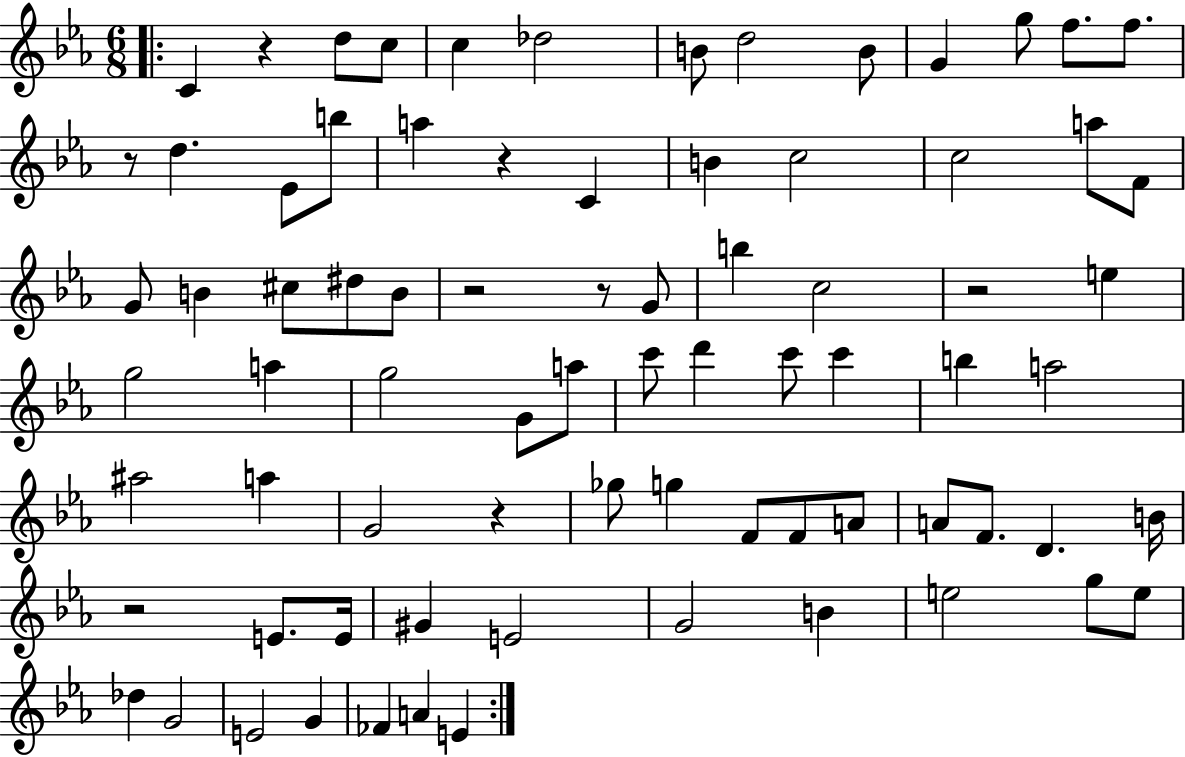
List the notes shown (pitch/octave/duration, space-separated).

C4/q R/q D5/e C5/e C5/q Db5/h B4/e D5/h B4/e G4/q G5/e F5/e. F5/e. R/e D5/q. Eb4/e B5/e A5/q R/q C4/q B4/q C5/h C5/h A5/e F4/e G4/e B4/q C#5/e D#5/e B4/e R/h R/e G4/e B5/q C5/h R/h E5/q G5/h A5/q G5/h G4/e A5/e C6/e D6/q C6/e C6/q B5/q A5/h A#5/h A5/q G4/h R/q Gb5/e G5/q F4/e F4/e A4/e A4/e F4/e. D4/q. B4/s R/h E4/e. E4/s G#4/q E4/h G4/h B4/q E5/h G5/e E5/e Db5/q G4/h E4/h G4/q Fb4/q A4/q E4/q